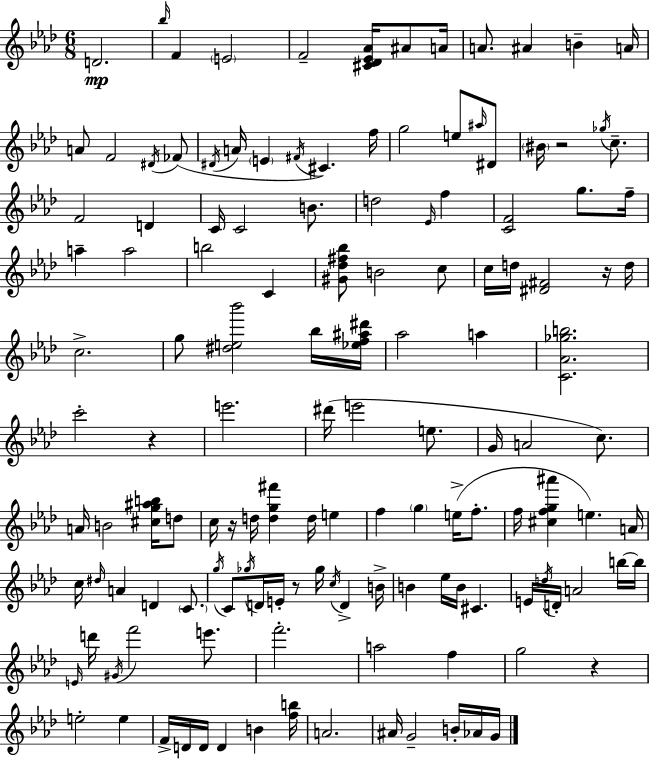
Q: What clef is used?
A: treble